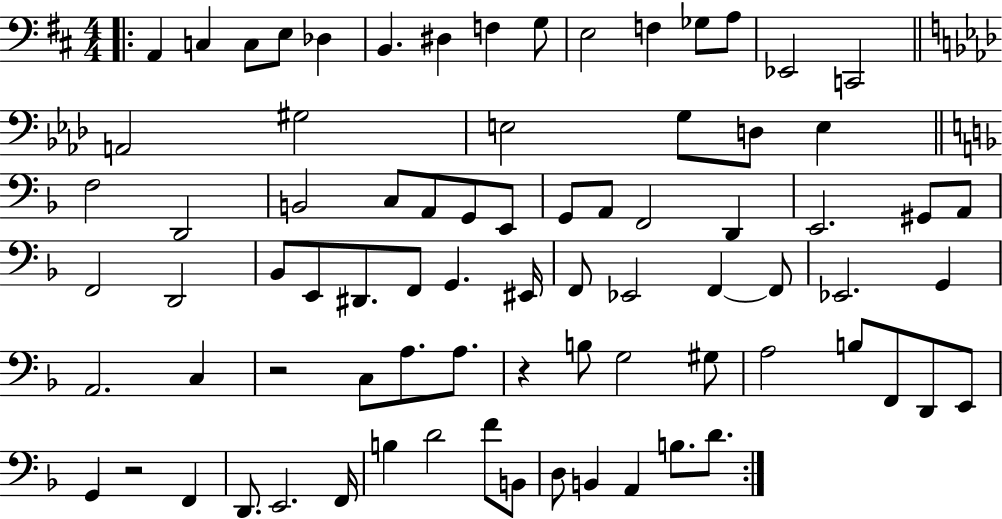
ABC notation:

X:1
T:
M:4/4
L:1/8
K:D clef=bass
|: A,,2 =C,2 =C, E, _D,2 | B,,3 ^D,2 =F,2 G, | E,4 =F,2 _G, A, | _E,,4 =C,,4 ||
K:Ab clef=bass
=A,,4 ^G,4 | =E,4 G, =D, =E,2 ||
K:F clef=bass
F,4 D,,4 | =B,,4 C, A,, G,, E,, | G,, A,, F,,4 D,,2 | E,,6 ^G,, A,, |
F,,4 D,,4 | B,, E,, ^D,,3/2 F,, G,,3 ^E,,/2 | F,, _E,,4 F,,2- F,, | _E,,6 G,,2 |
A,,6 C,2 | z4 C, A,3/2 A,3/2 | z2 =B, G,4 ^G, | A,4 =B, F,, D,, E,, |
G,,2 z4 F,,2 | D,,3/2 E,,6 F,,/2 | =B,2 D4 F =B,, | D, =B,,2 A,,2 =B,3/2 D3/2 :|